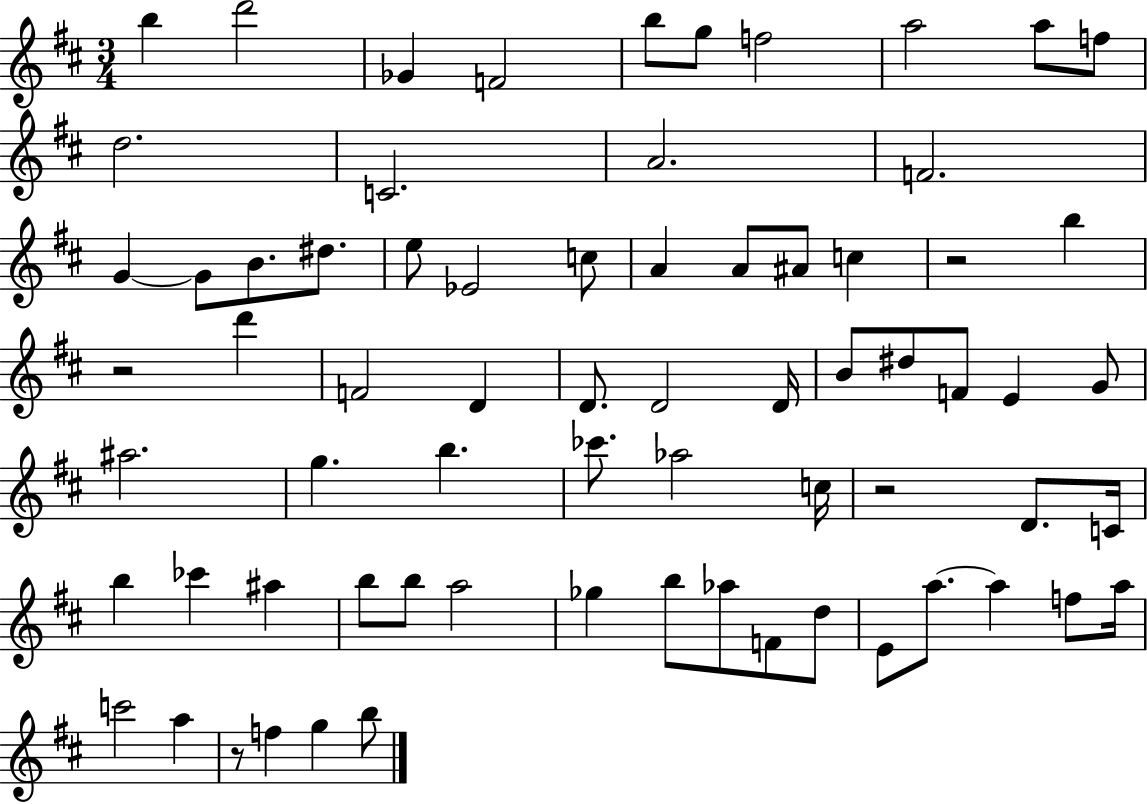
B5/q D6/h Gb4/q F4/h B5/e G5/e F5/h A5/h A5/e F5/e D5/h. C4/h. A4/h. F4/h. G4/q G4/e B4/e. D#5/e. E5/e Eb4/h C5/e A4/q A4/e A#4/e C5/q R/h B5/q R/h D6/q F4/h D4/q D4/e. D4/h D4/s B4/e D#5/e F4/e E4/q G4/e A#5/h. G5/q. B5/q. Cb6/e. Ab5/h C5/s R/h D4/e. C4/s B5/q Cb6/q A#5/q B5/e B5/e A5/h Gb5/q B5/e Ab5/e F4/e D5/e E4/e A5/e. A5/q F5/e A5/s C6/h A5/q R/e F5/q G5/q B5/e